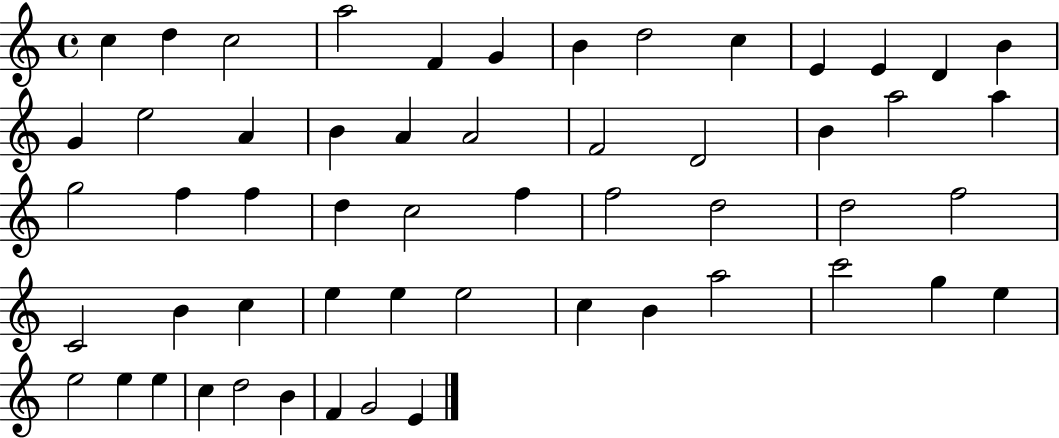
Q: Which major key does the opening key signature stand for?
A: C major